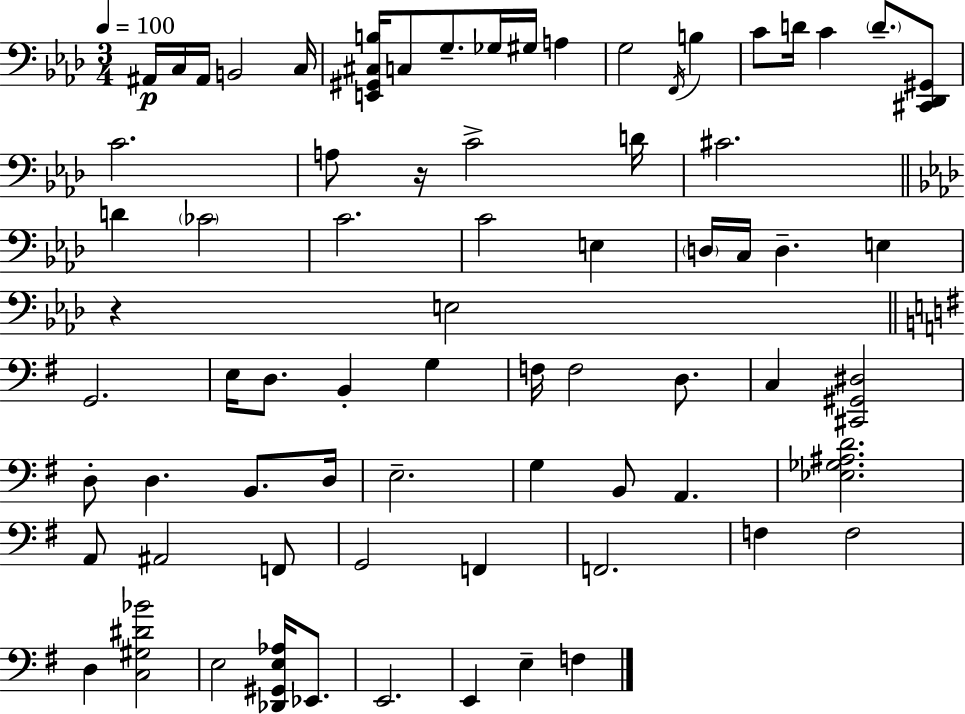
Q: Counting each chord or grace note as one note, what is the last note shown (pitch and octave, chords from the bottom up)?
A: F3